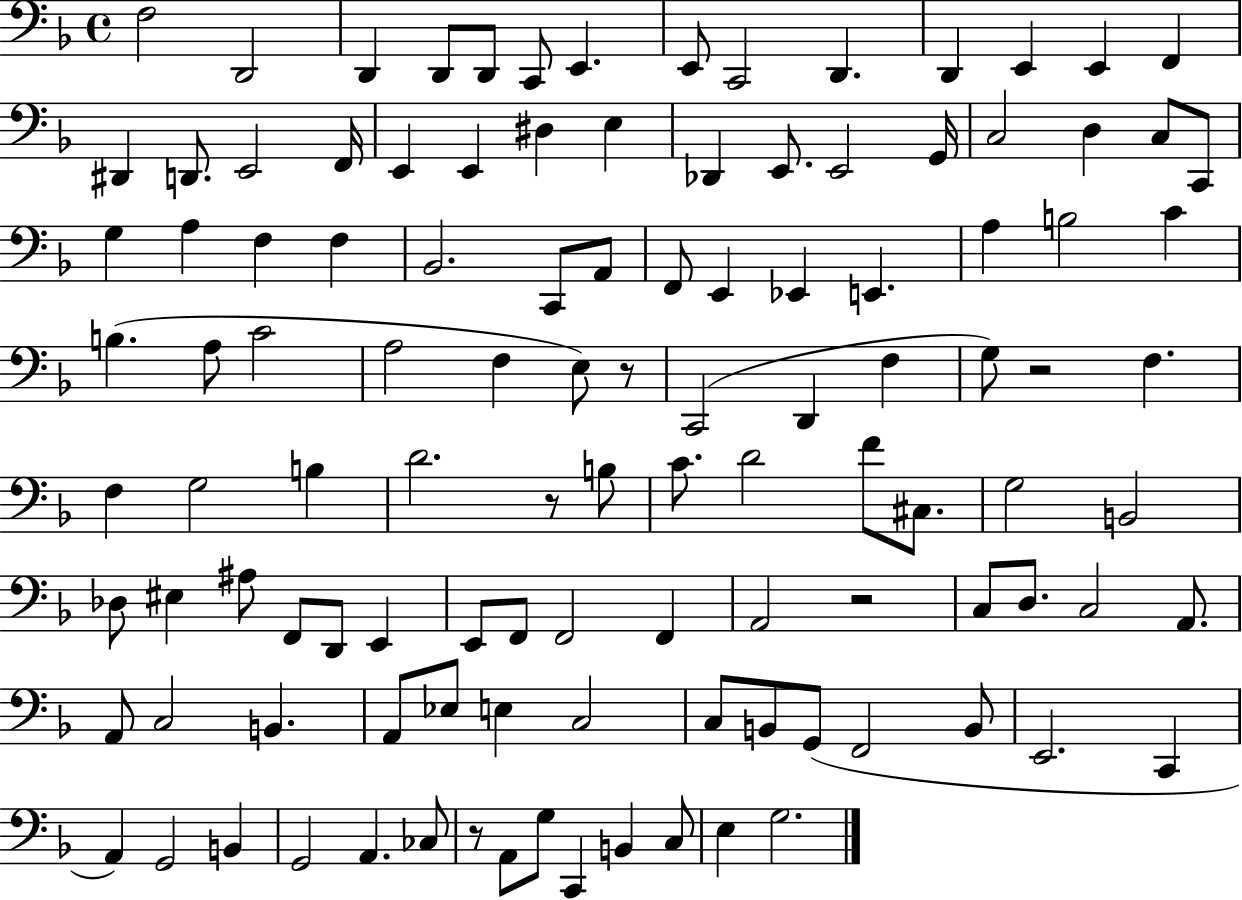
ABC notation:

X:1
T:
M:C
L:1/8
K:F clef=bass
F,4 D,,4 | D,,2 D,, D,, C,, E,,3 | E,, C,,4 D,,3 | D,,2 E,,2 E,,2 F,,2 |
^D,,2 =D,,3/2 E,,4 F,,/2 | E,,2 E,,2 ^D,2 E,2 | _D,,2 E,,3/2 E,,4 G,,/2 | C,4 D,2 C, C,, |
G,2 A,2 F,2 F,2 | B,,6 C,, A,, | F,, E,,2 _E,,2 =E,,3 | A,2 =B,4 C2 |
(=B,3 A, C4 | A,4 F,2 E,) z | (C,,4 D,,2 F,2 | G,) z4 F,3 |
F,2 G,4 =B,2 | D6 z =B, | C3/2 D4 F ^C,3/2 | G,4 =B,,4 |
_D, ^E,2 ^A, F,, =D,, =E,,2 | E,, F,, F,,4 F,,2 | A,,4 z4 | C, D,3/2 C,4 A,,3/2 |
A,, C,4 =B,,3 | A,, _E, =E,2 C,4 | C, =B,, (G,, F,,4 =B,, | E,,6 C,,2 |
A,,2) G,,4 =B,,2 | G,,4 A,,3 _C, | z A,, G, C,,2 =B,,2 C, | E,2 G,6 |]